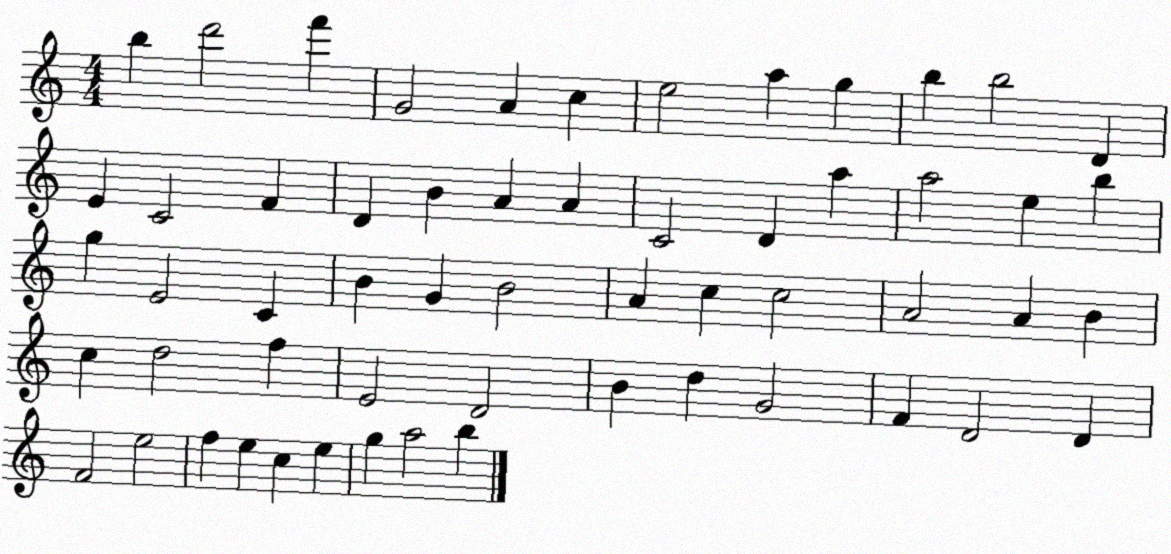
X:1
T:
M:4/4
L:1/8
K:C
b2 d'4 f'2 | G4 A2 c2 | e4 a2 g2 | b2 b4 D2 |
E2 C4 F2 | D2 B2 A2 A2 | C4 D2 a2 | a4 e2 b2 |
g2 E4 C2 | B2 G2 B4 | A2 c2 c4 | A4 A2 B2 |
c2 d4 f2 | E4 D4 | B2 d2 G4 | F2 D4 D2 |
F4 e4 | f2 e2 c2 e2 | g2 a4 b2 |]